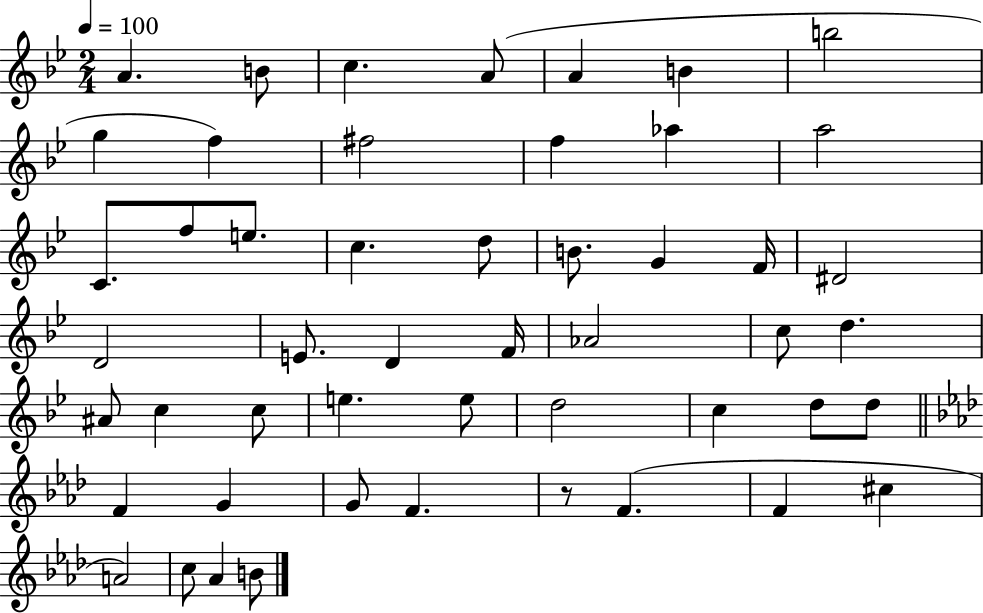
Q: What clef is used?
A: treble